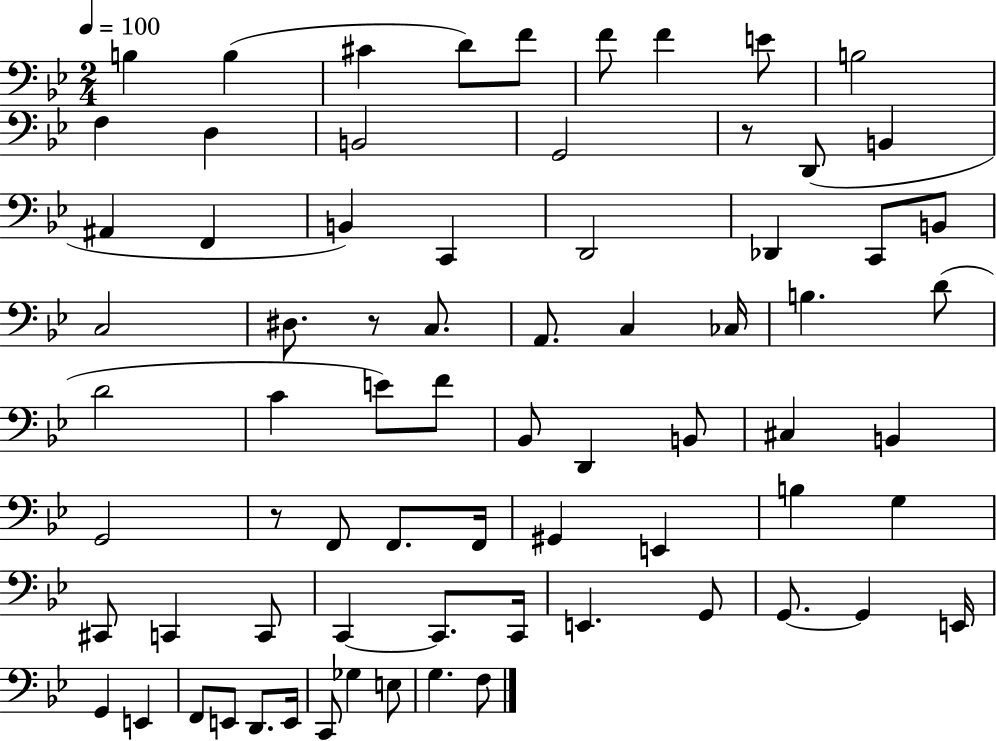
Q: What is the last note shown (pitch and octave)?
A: F3